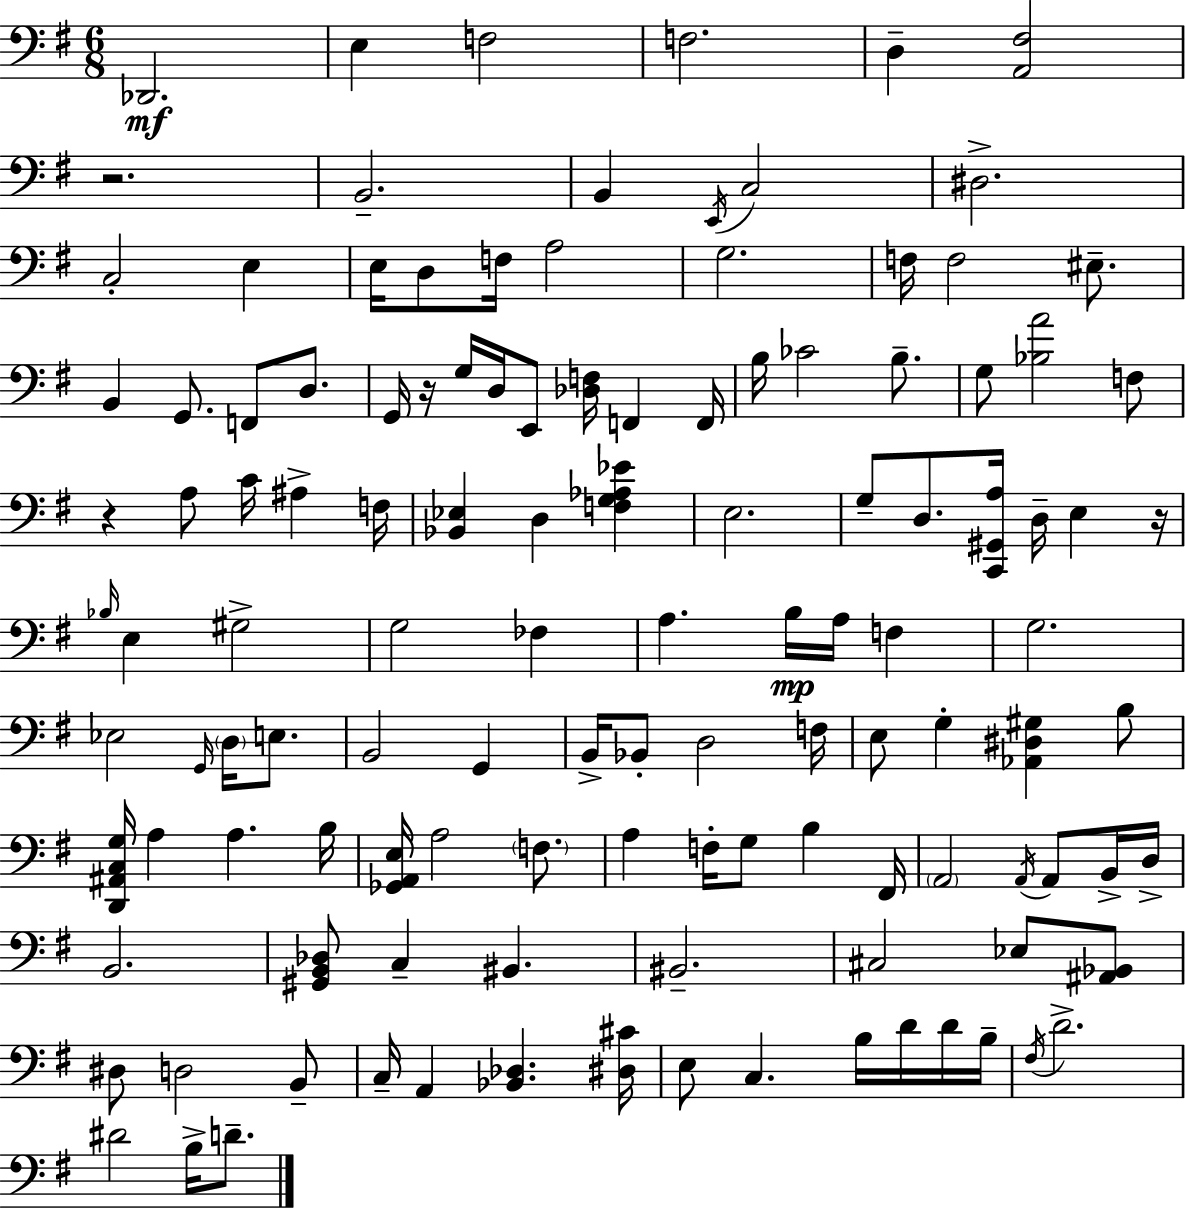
X:1
T:
M:6/8
L:1/8
K:G clef=bass
!mf!_D,,6 | E,2 =F,4 | =F,6 | !tenuto!D,2 [A,,F,]4 |
z6 | !tenuto!B,,6 | B,,2 {/E,,/2} C,4 | !accent!^D,6 |
.C,4 E,2 | E,/2 D, =F,/2 A,4 | G,6 | =F,/2 =F,4 !tenuto!^E,3/2 |
B,,2 G,,3/2 =F,, D,3/2 | G,,/2 z/2 G,/2 D,/2 E,, [_D,=F,]/2 =F,,2 =F,,/2 | B,/2 _C4 !tenuto!B,3/2 | G, [_B,A]4 =F, |
z2 A, C/2 !accent!^A,2 =F,/2 | [_B,,_E,]2 D,2 [=F,G,_A,_E]2 | E,6 | !tenuto!G, D,3/2 [C,,^G,,A,]/2 !tenuto!D,/2 E,2 z/2 |
{_B,/2} E,2 !accent!^G,4 | G,4 _F,2 | A,3 !mp!B,/2 A,/2 =F,2 | G,6 |
_E,4 {G,,/2} D,/2 =E,3/2 | B,,4 G,,2 | !accent!B,,/2 ._B,, D,4 =F,/2 | E, .G,2 [_A,,^D,^G,]2 B, |
[D,,^A,,C,G,]/2 =A,2 =A,3 B,/2 | [_G,,A,,E,]/2 A,4 =F,3/2 | A,2 .=F,/2 G, B,2 ^F,,/2 | A,,4 {/A,,/2} A,, !accent!B,,/2 !accent!D,/2 |
B,,6 | [^G,,B,,_D,] !tenuto!C,2 ^B,,3 | !tenuto!^B,,6 | ^C,4 _E, [^A,,_B,,] |
^D, =D,4 !tenuto!B,, | !tenuto!C,/2 A,,2 [_B,,_D,]3 [^D,^C]/2 | E, C,3 B,/2 D/2 D/2 !tenuto!B,/2 | {/F,/2} !accent!D6 |
^D4 !accent!B,/2 !tenuto!=D3/2 |]